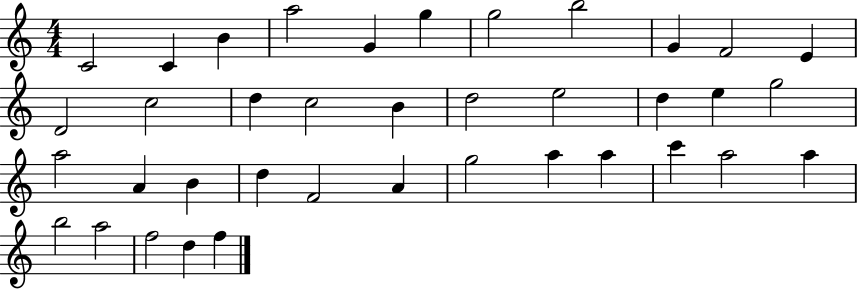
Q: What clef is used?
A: treble